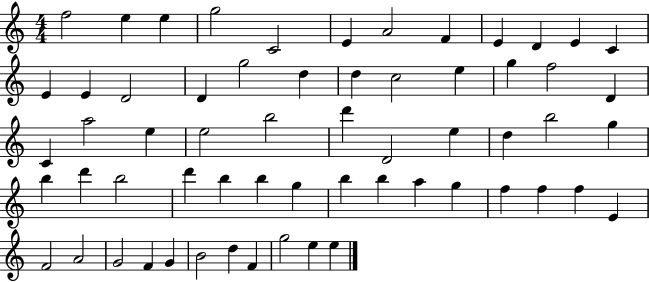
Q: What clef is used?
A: treble